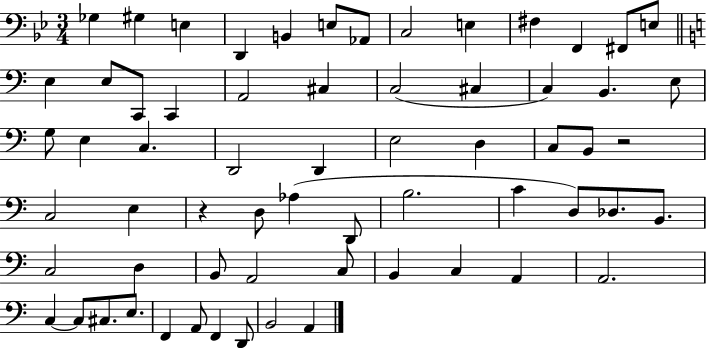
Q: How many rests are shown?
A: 2